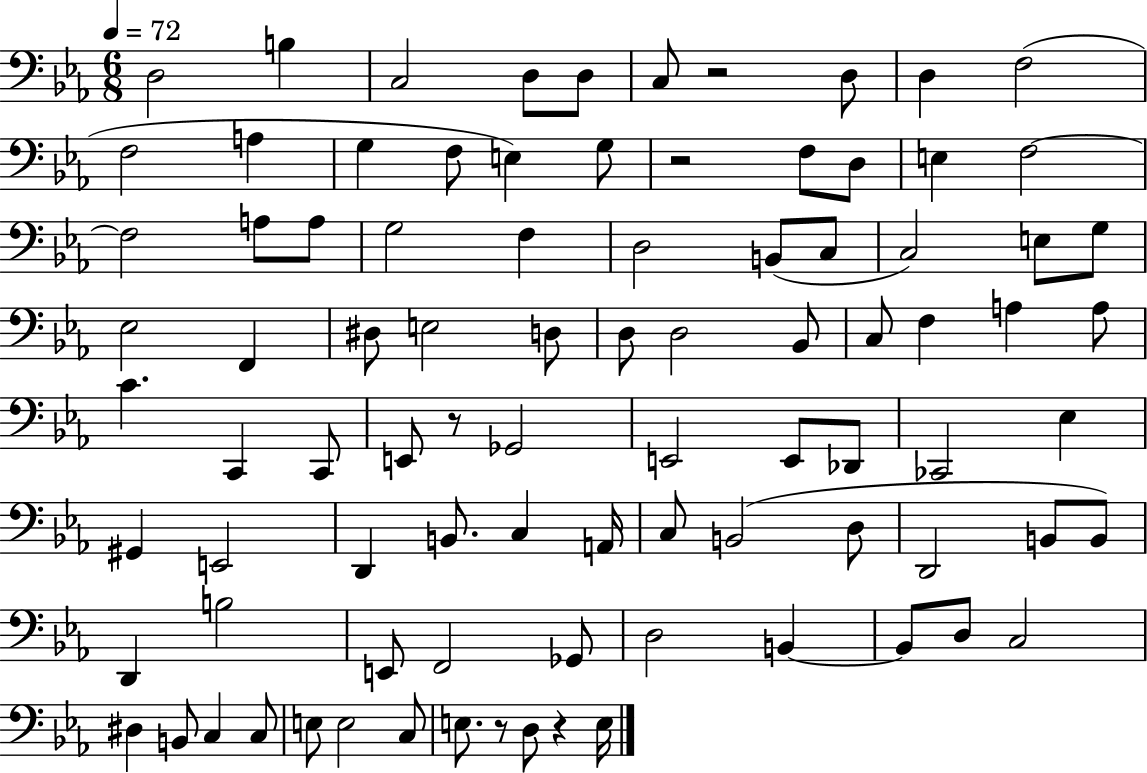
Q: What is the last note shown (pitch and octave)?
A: E3